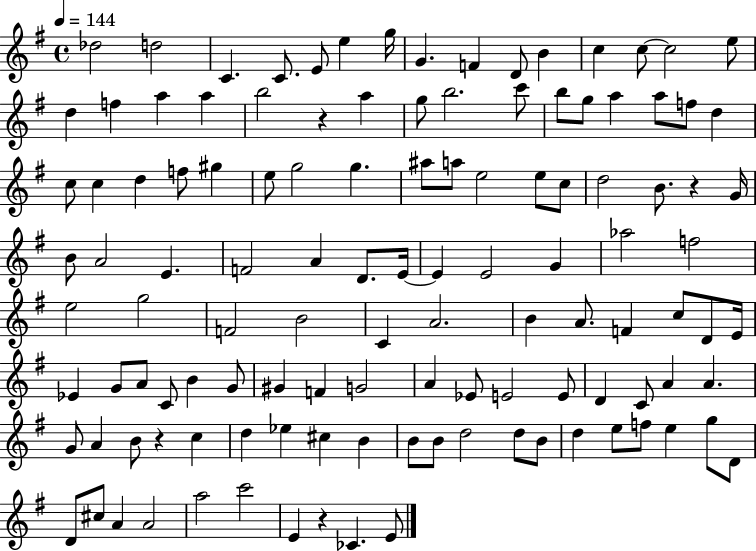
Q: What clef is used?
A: treble